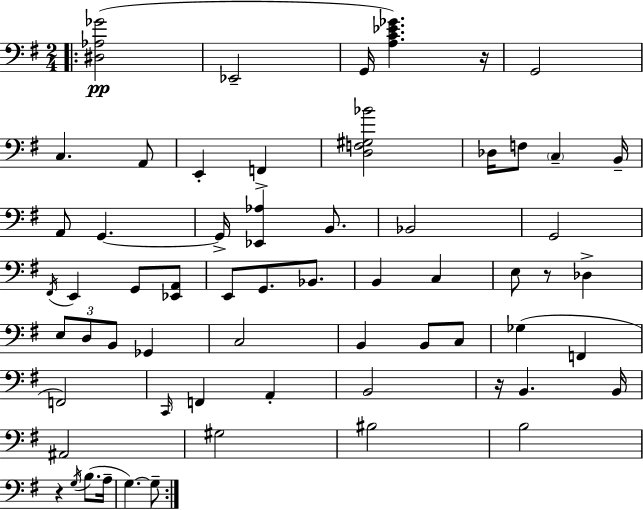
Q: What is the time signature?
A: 2/4